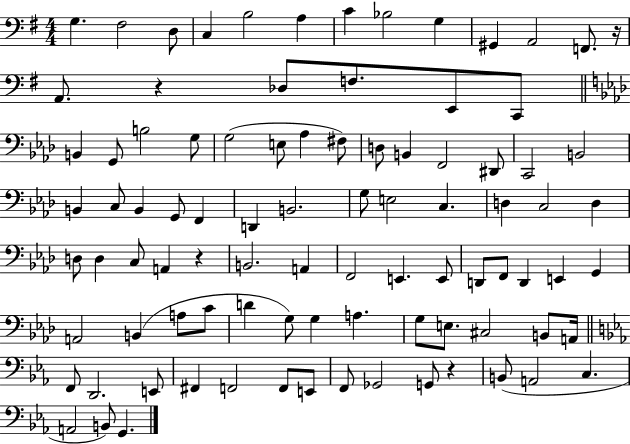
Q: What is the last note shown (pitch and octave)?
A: G2